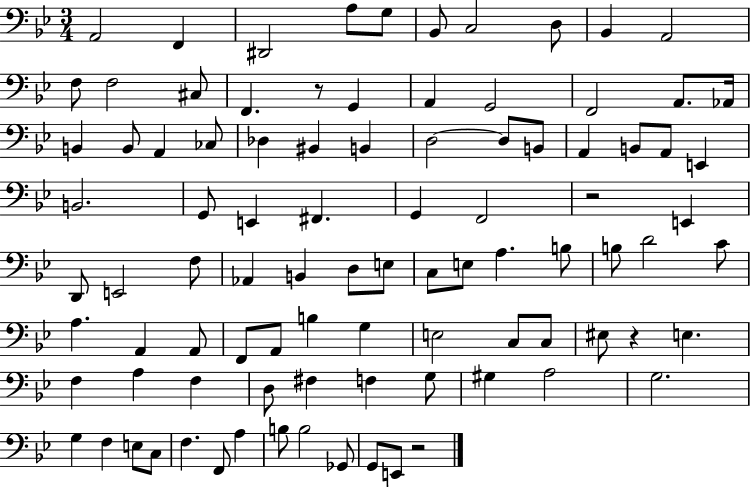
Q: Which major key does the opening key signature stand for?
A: Bb major